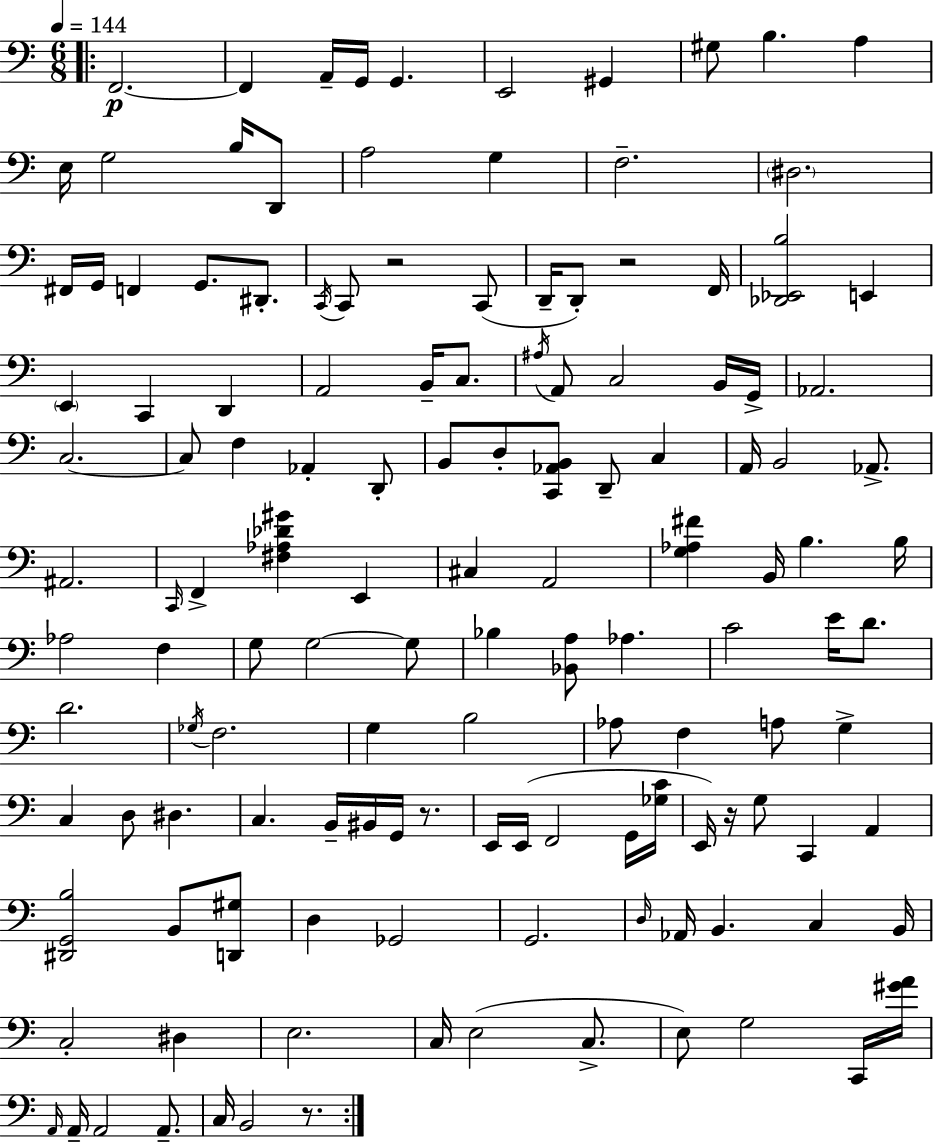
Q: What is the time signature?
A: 6/8